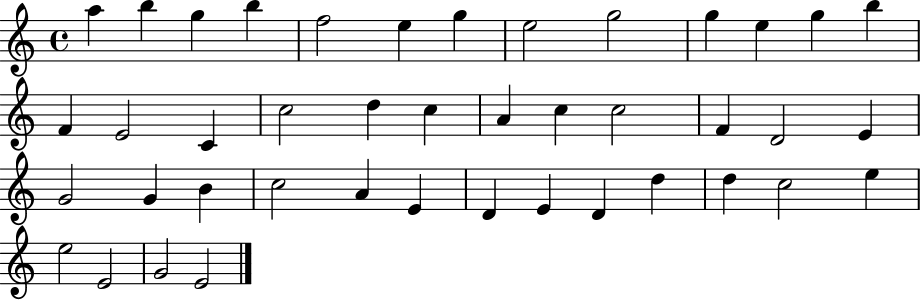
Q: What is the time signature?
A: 4/4